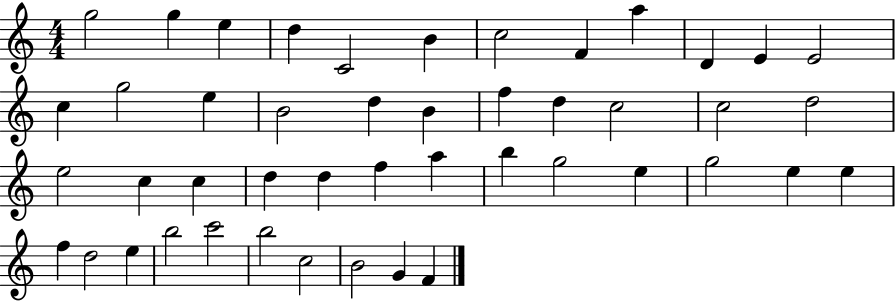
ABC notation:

X:1
T:
M:4/4
L:1/8
K:C
g4 g2 e2 | d2 C4 B2 | c4 F2 a2 | D2 E2 E4 |
c2 g4 e2 | B4 d2 B2 | f2 d2 c4 | c4 d4 |
e4 c2 c2 | d2 d2 f2 a2 | b2 g4 e2 | g4 e2 e2 |
f2 d4 e2 | b4 c'4 | b4 c4 | B4 G2 F2 |]